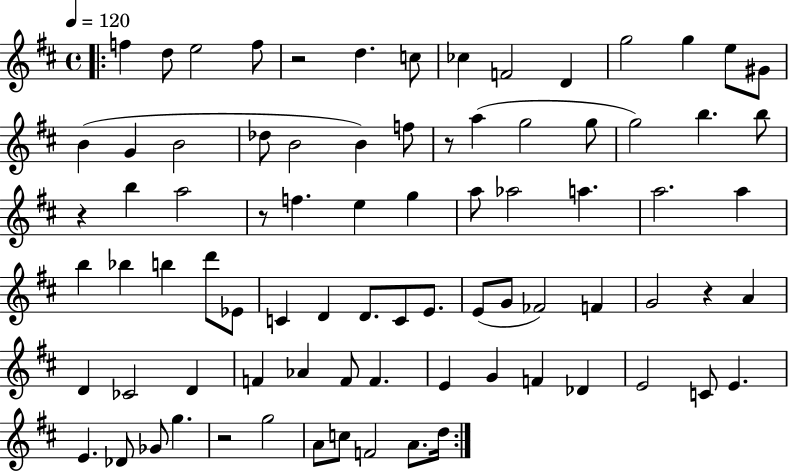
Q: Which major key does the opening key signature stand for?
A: D major